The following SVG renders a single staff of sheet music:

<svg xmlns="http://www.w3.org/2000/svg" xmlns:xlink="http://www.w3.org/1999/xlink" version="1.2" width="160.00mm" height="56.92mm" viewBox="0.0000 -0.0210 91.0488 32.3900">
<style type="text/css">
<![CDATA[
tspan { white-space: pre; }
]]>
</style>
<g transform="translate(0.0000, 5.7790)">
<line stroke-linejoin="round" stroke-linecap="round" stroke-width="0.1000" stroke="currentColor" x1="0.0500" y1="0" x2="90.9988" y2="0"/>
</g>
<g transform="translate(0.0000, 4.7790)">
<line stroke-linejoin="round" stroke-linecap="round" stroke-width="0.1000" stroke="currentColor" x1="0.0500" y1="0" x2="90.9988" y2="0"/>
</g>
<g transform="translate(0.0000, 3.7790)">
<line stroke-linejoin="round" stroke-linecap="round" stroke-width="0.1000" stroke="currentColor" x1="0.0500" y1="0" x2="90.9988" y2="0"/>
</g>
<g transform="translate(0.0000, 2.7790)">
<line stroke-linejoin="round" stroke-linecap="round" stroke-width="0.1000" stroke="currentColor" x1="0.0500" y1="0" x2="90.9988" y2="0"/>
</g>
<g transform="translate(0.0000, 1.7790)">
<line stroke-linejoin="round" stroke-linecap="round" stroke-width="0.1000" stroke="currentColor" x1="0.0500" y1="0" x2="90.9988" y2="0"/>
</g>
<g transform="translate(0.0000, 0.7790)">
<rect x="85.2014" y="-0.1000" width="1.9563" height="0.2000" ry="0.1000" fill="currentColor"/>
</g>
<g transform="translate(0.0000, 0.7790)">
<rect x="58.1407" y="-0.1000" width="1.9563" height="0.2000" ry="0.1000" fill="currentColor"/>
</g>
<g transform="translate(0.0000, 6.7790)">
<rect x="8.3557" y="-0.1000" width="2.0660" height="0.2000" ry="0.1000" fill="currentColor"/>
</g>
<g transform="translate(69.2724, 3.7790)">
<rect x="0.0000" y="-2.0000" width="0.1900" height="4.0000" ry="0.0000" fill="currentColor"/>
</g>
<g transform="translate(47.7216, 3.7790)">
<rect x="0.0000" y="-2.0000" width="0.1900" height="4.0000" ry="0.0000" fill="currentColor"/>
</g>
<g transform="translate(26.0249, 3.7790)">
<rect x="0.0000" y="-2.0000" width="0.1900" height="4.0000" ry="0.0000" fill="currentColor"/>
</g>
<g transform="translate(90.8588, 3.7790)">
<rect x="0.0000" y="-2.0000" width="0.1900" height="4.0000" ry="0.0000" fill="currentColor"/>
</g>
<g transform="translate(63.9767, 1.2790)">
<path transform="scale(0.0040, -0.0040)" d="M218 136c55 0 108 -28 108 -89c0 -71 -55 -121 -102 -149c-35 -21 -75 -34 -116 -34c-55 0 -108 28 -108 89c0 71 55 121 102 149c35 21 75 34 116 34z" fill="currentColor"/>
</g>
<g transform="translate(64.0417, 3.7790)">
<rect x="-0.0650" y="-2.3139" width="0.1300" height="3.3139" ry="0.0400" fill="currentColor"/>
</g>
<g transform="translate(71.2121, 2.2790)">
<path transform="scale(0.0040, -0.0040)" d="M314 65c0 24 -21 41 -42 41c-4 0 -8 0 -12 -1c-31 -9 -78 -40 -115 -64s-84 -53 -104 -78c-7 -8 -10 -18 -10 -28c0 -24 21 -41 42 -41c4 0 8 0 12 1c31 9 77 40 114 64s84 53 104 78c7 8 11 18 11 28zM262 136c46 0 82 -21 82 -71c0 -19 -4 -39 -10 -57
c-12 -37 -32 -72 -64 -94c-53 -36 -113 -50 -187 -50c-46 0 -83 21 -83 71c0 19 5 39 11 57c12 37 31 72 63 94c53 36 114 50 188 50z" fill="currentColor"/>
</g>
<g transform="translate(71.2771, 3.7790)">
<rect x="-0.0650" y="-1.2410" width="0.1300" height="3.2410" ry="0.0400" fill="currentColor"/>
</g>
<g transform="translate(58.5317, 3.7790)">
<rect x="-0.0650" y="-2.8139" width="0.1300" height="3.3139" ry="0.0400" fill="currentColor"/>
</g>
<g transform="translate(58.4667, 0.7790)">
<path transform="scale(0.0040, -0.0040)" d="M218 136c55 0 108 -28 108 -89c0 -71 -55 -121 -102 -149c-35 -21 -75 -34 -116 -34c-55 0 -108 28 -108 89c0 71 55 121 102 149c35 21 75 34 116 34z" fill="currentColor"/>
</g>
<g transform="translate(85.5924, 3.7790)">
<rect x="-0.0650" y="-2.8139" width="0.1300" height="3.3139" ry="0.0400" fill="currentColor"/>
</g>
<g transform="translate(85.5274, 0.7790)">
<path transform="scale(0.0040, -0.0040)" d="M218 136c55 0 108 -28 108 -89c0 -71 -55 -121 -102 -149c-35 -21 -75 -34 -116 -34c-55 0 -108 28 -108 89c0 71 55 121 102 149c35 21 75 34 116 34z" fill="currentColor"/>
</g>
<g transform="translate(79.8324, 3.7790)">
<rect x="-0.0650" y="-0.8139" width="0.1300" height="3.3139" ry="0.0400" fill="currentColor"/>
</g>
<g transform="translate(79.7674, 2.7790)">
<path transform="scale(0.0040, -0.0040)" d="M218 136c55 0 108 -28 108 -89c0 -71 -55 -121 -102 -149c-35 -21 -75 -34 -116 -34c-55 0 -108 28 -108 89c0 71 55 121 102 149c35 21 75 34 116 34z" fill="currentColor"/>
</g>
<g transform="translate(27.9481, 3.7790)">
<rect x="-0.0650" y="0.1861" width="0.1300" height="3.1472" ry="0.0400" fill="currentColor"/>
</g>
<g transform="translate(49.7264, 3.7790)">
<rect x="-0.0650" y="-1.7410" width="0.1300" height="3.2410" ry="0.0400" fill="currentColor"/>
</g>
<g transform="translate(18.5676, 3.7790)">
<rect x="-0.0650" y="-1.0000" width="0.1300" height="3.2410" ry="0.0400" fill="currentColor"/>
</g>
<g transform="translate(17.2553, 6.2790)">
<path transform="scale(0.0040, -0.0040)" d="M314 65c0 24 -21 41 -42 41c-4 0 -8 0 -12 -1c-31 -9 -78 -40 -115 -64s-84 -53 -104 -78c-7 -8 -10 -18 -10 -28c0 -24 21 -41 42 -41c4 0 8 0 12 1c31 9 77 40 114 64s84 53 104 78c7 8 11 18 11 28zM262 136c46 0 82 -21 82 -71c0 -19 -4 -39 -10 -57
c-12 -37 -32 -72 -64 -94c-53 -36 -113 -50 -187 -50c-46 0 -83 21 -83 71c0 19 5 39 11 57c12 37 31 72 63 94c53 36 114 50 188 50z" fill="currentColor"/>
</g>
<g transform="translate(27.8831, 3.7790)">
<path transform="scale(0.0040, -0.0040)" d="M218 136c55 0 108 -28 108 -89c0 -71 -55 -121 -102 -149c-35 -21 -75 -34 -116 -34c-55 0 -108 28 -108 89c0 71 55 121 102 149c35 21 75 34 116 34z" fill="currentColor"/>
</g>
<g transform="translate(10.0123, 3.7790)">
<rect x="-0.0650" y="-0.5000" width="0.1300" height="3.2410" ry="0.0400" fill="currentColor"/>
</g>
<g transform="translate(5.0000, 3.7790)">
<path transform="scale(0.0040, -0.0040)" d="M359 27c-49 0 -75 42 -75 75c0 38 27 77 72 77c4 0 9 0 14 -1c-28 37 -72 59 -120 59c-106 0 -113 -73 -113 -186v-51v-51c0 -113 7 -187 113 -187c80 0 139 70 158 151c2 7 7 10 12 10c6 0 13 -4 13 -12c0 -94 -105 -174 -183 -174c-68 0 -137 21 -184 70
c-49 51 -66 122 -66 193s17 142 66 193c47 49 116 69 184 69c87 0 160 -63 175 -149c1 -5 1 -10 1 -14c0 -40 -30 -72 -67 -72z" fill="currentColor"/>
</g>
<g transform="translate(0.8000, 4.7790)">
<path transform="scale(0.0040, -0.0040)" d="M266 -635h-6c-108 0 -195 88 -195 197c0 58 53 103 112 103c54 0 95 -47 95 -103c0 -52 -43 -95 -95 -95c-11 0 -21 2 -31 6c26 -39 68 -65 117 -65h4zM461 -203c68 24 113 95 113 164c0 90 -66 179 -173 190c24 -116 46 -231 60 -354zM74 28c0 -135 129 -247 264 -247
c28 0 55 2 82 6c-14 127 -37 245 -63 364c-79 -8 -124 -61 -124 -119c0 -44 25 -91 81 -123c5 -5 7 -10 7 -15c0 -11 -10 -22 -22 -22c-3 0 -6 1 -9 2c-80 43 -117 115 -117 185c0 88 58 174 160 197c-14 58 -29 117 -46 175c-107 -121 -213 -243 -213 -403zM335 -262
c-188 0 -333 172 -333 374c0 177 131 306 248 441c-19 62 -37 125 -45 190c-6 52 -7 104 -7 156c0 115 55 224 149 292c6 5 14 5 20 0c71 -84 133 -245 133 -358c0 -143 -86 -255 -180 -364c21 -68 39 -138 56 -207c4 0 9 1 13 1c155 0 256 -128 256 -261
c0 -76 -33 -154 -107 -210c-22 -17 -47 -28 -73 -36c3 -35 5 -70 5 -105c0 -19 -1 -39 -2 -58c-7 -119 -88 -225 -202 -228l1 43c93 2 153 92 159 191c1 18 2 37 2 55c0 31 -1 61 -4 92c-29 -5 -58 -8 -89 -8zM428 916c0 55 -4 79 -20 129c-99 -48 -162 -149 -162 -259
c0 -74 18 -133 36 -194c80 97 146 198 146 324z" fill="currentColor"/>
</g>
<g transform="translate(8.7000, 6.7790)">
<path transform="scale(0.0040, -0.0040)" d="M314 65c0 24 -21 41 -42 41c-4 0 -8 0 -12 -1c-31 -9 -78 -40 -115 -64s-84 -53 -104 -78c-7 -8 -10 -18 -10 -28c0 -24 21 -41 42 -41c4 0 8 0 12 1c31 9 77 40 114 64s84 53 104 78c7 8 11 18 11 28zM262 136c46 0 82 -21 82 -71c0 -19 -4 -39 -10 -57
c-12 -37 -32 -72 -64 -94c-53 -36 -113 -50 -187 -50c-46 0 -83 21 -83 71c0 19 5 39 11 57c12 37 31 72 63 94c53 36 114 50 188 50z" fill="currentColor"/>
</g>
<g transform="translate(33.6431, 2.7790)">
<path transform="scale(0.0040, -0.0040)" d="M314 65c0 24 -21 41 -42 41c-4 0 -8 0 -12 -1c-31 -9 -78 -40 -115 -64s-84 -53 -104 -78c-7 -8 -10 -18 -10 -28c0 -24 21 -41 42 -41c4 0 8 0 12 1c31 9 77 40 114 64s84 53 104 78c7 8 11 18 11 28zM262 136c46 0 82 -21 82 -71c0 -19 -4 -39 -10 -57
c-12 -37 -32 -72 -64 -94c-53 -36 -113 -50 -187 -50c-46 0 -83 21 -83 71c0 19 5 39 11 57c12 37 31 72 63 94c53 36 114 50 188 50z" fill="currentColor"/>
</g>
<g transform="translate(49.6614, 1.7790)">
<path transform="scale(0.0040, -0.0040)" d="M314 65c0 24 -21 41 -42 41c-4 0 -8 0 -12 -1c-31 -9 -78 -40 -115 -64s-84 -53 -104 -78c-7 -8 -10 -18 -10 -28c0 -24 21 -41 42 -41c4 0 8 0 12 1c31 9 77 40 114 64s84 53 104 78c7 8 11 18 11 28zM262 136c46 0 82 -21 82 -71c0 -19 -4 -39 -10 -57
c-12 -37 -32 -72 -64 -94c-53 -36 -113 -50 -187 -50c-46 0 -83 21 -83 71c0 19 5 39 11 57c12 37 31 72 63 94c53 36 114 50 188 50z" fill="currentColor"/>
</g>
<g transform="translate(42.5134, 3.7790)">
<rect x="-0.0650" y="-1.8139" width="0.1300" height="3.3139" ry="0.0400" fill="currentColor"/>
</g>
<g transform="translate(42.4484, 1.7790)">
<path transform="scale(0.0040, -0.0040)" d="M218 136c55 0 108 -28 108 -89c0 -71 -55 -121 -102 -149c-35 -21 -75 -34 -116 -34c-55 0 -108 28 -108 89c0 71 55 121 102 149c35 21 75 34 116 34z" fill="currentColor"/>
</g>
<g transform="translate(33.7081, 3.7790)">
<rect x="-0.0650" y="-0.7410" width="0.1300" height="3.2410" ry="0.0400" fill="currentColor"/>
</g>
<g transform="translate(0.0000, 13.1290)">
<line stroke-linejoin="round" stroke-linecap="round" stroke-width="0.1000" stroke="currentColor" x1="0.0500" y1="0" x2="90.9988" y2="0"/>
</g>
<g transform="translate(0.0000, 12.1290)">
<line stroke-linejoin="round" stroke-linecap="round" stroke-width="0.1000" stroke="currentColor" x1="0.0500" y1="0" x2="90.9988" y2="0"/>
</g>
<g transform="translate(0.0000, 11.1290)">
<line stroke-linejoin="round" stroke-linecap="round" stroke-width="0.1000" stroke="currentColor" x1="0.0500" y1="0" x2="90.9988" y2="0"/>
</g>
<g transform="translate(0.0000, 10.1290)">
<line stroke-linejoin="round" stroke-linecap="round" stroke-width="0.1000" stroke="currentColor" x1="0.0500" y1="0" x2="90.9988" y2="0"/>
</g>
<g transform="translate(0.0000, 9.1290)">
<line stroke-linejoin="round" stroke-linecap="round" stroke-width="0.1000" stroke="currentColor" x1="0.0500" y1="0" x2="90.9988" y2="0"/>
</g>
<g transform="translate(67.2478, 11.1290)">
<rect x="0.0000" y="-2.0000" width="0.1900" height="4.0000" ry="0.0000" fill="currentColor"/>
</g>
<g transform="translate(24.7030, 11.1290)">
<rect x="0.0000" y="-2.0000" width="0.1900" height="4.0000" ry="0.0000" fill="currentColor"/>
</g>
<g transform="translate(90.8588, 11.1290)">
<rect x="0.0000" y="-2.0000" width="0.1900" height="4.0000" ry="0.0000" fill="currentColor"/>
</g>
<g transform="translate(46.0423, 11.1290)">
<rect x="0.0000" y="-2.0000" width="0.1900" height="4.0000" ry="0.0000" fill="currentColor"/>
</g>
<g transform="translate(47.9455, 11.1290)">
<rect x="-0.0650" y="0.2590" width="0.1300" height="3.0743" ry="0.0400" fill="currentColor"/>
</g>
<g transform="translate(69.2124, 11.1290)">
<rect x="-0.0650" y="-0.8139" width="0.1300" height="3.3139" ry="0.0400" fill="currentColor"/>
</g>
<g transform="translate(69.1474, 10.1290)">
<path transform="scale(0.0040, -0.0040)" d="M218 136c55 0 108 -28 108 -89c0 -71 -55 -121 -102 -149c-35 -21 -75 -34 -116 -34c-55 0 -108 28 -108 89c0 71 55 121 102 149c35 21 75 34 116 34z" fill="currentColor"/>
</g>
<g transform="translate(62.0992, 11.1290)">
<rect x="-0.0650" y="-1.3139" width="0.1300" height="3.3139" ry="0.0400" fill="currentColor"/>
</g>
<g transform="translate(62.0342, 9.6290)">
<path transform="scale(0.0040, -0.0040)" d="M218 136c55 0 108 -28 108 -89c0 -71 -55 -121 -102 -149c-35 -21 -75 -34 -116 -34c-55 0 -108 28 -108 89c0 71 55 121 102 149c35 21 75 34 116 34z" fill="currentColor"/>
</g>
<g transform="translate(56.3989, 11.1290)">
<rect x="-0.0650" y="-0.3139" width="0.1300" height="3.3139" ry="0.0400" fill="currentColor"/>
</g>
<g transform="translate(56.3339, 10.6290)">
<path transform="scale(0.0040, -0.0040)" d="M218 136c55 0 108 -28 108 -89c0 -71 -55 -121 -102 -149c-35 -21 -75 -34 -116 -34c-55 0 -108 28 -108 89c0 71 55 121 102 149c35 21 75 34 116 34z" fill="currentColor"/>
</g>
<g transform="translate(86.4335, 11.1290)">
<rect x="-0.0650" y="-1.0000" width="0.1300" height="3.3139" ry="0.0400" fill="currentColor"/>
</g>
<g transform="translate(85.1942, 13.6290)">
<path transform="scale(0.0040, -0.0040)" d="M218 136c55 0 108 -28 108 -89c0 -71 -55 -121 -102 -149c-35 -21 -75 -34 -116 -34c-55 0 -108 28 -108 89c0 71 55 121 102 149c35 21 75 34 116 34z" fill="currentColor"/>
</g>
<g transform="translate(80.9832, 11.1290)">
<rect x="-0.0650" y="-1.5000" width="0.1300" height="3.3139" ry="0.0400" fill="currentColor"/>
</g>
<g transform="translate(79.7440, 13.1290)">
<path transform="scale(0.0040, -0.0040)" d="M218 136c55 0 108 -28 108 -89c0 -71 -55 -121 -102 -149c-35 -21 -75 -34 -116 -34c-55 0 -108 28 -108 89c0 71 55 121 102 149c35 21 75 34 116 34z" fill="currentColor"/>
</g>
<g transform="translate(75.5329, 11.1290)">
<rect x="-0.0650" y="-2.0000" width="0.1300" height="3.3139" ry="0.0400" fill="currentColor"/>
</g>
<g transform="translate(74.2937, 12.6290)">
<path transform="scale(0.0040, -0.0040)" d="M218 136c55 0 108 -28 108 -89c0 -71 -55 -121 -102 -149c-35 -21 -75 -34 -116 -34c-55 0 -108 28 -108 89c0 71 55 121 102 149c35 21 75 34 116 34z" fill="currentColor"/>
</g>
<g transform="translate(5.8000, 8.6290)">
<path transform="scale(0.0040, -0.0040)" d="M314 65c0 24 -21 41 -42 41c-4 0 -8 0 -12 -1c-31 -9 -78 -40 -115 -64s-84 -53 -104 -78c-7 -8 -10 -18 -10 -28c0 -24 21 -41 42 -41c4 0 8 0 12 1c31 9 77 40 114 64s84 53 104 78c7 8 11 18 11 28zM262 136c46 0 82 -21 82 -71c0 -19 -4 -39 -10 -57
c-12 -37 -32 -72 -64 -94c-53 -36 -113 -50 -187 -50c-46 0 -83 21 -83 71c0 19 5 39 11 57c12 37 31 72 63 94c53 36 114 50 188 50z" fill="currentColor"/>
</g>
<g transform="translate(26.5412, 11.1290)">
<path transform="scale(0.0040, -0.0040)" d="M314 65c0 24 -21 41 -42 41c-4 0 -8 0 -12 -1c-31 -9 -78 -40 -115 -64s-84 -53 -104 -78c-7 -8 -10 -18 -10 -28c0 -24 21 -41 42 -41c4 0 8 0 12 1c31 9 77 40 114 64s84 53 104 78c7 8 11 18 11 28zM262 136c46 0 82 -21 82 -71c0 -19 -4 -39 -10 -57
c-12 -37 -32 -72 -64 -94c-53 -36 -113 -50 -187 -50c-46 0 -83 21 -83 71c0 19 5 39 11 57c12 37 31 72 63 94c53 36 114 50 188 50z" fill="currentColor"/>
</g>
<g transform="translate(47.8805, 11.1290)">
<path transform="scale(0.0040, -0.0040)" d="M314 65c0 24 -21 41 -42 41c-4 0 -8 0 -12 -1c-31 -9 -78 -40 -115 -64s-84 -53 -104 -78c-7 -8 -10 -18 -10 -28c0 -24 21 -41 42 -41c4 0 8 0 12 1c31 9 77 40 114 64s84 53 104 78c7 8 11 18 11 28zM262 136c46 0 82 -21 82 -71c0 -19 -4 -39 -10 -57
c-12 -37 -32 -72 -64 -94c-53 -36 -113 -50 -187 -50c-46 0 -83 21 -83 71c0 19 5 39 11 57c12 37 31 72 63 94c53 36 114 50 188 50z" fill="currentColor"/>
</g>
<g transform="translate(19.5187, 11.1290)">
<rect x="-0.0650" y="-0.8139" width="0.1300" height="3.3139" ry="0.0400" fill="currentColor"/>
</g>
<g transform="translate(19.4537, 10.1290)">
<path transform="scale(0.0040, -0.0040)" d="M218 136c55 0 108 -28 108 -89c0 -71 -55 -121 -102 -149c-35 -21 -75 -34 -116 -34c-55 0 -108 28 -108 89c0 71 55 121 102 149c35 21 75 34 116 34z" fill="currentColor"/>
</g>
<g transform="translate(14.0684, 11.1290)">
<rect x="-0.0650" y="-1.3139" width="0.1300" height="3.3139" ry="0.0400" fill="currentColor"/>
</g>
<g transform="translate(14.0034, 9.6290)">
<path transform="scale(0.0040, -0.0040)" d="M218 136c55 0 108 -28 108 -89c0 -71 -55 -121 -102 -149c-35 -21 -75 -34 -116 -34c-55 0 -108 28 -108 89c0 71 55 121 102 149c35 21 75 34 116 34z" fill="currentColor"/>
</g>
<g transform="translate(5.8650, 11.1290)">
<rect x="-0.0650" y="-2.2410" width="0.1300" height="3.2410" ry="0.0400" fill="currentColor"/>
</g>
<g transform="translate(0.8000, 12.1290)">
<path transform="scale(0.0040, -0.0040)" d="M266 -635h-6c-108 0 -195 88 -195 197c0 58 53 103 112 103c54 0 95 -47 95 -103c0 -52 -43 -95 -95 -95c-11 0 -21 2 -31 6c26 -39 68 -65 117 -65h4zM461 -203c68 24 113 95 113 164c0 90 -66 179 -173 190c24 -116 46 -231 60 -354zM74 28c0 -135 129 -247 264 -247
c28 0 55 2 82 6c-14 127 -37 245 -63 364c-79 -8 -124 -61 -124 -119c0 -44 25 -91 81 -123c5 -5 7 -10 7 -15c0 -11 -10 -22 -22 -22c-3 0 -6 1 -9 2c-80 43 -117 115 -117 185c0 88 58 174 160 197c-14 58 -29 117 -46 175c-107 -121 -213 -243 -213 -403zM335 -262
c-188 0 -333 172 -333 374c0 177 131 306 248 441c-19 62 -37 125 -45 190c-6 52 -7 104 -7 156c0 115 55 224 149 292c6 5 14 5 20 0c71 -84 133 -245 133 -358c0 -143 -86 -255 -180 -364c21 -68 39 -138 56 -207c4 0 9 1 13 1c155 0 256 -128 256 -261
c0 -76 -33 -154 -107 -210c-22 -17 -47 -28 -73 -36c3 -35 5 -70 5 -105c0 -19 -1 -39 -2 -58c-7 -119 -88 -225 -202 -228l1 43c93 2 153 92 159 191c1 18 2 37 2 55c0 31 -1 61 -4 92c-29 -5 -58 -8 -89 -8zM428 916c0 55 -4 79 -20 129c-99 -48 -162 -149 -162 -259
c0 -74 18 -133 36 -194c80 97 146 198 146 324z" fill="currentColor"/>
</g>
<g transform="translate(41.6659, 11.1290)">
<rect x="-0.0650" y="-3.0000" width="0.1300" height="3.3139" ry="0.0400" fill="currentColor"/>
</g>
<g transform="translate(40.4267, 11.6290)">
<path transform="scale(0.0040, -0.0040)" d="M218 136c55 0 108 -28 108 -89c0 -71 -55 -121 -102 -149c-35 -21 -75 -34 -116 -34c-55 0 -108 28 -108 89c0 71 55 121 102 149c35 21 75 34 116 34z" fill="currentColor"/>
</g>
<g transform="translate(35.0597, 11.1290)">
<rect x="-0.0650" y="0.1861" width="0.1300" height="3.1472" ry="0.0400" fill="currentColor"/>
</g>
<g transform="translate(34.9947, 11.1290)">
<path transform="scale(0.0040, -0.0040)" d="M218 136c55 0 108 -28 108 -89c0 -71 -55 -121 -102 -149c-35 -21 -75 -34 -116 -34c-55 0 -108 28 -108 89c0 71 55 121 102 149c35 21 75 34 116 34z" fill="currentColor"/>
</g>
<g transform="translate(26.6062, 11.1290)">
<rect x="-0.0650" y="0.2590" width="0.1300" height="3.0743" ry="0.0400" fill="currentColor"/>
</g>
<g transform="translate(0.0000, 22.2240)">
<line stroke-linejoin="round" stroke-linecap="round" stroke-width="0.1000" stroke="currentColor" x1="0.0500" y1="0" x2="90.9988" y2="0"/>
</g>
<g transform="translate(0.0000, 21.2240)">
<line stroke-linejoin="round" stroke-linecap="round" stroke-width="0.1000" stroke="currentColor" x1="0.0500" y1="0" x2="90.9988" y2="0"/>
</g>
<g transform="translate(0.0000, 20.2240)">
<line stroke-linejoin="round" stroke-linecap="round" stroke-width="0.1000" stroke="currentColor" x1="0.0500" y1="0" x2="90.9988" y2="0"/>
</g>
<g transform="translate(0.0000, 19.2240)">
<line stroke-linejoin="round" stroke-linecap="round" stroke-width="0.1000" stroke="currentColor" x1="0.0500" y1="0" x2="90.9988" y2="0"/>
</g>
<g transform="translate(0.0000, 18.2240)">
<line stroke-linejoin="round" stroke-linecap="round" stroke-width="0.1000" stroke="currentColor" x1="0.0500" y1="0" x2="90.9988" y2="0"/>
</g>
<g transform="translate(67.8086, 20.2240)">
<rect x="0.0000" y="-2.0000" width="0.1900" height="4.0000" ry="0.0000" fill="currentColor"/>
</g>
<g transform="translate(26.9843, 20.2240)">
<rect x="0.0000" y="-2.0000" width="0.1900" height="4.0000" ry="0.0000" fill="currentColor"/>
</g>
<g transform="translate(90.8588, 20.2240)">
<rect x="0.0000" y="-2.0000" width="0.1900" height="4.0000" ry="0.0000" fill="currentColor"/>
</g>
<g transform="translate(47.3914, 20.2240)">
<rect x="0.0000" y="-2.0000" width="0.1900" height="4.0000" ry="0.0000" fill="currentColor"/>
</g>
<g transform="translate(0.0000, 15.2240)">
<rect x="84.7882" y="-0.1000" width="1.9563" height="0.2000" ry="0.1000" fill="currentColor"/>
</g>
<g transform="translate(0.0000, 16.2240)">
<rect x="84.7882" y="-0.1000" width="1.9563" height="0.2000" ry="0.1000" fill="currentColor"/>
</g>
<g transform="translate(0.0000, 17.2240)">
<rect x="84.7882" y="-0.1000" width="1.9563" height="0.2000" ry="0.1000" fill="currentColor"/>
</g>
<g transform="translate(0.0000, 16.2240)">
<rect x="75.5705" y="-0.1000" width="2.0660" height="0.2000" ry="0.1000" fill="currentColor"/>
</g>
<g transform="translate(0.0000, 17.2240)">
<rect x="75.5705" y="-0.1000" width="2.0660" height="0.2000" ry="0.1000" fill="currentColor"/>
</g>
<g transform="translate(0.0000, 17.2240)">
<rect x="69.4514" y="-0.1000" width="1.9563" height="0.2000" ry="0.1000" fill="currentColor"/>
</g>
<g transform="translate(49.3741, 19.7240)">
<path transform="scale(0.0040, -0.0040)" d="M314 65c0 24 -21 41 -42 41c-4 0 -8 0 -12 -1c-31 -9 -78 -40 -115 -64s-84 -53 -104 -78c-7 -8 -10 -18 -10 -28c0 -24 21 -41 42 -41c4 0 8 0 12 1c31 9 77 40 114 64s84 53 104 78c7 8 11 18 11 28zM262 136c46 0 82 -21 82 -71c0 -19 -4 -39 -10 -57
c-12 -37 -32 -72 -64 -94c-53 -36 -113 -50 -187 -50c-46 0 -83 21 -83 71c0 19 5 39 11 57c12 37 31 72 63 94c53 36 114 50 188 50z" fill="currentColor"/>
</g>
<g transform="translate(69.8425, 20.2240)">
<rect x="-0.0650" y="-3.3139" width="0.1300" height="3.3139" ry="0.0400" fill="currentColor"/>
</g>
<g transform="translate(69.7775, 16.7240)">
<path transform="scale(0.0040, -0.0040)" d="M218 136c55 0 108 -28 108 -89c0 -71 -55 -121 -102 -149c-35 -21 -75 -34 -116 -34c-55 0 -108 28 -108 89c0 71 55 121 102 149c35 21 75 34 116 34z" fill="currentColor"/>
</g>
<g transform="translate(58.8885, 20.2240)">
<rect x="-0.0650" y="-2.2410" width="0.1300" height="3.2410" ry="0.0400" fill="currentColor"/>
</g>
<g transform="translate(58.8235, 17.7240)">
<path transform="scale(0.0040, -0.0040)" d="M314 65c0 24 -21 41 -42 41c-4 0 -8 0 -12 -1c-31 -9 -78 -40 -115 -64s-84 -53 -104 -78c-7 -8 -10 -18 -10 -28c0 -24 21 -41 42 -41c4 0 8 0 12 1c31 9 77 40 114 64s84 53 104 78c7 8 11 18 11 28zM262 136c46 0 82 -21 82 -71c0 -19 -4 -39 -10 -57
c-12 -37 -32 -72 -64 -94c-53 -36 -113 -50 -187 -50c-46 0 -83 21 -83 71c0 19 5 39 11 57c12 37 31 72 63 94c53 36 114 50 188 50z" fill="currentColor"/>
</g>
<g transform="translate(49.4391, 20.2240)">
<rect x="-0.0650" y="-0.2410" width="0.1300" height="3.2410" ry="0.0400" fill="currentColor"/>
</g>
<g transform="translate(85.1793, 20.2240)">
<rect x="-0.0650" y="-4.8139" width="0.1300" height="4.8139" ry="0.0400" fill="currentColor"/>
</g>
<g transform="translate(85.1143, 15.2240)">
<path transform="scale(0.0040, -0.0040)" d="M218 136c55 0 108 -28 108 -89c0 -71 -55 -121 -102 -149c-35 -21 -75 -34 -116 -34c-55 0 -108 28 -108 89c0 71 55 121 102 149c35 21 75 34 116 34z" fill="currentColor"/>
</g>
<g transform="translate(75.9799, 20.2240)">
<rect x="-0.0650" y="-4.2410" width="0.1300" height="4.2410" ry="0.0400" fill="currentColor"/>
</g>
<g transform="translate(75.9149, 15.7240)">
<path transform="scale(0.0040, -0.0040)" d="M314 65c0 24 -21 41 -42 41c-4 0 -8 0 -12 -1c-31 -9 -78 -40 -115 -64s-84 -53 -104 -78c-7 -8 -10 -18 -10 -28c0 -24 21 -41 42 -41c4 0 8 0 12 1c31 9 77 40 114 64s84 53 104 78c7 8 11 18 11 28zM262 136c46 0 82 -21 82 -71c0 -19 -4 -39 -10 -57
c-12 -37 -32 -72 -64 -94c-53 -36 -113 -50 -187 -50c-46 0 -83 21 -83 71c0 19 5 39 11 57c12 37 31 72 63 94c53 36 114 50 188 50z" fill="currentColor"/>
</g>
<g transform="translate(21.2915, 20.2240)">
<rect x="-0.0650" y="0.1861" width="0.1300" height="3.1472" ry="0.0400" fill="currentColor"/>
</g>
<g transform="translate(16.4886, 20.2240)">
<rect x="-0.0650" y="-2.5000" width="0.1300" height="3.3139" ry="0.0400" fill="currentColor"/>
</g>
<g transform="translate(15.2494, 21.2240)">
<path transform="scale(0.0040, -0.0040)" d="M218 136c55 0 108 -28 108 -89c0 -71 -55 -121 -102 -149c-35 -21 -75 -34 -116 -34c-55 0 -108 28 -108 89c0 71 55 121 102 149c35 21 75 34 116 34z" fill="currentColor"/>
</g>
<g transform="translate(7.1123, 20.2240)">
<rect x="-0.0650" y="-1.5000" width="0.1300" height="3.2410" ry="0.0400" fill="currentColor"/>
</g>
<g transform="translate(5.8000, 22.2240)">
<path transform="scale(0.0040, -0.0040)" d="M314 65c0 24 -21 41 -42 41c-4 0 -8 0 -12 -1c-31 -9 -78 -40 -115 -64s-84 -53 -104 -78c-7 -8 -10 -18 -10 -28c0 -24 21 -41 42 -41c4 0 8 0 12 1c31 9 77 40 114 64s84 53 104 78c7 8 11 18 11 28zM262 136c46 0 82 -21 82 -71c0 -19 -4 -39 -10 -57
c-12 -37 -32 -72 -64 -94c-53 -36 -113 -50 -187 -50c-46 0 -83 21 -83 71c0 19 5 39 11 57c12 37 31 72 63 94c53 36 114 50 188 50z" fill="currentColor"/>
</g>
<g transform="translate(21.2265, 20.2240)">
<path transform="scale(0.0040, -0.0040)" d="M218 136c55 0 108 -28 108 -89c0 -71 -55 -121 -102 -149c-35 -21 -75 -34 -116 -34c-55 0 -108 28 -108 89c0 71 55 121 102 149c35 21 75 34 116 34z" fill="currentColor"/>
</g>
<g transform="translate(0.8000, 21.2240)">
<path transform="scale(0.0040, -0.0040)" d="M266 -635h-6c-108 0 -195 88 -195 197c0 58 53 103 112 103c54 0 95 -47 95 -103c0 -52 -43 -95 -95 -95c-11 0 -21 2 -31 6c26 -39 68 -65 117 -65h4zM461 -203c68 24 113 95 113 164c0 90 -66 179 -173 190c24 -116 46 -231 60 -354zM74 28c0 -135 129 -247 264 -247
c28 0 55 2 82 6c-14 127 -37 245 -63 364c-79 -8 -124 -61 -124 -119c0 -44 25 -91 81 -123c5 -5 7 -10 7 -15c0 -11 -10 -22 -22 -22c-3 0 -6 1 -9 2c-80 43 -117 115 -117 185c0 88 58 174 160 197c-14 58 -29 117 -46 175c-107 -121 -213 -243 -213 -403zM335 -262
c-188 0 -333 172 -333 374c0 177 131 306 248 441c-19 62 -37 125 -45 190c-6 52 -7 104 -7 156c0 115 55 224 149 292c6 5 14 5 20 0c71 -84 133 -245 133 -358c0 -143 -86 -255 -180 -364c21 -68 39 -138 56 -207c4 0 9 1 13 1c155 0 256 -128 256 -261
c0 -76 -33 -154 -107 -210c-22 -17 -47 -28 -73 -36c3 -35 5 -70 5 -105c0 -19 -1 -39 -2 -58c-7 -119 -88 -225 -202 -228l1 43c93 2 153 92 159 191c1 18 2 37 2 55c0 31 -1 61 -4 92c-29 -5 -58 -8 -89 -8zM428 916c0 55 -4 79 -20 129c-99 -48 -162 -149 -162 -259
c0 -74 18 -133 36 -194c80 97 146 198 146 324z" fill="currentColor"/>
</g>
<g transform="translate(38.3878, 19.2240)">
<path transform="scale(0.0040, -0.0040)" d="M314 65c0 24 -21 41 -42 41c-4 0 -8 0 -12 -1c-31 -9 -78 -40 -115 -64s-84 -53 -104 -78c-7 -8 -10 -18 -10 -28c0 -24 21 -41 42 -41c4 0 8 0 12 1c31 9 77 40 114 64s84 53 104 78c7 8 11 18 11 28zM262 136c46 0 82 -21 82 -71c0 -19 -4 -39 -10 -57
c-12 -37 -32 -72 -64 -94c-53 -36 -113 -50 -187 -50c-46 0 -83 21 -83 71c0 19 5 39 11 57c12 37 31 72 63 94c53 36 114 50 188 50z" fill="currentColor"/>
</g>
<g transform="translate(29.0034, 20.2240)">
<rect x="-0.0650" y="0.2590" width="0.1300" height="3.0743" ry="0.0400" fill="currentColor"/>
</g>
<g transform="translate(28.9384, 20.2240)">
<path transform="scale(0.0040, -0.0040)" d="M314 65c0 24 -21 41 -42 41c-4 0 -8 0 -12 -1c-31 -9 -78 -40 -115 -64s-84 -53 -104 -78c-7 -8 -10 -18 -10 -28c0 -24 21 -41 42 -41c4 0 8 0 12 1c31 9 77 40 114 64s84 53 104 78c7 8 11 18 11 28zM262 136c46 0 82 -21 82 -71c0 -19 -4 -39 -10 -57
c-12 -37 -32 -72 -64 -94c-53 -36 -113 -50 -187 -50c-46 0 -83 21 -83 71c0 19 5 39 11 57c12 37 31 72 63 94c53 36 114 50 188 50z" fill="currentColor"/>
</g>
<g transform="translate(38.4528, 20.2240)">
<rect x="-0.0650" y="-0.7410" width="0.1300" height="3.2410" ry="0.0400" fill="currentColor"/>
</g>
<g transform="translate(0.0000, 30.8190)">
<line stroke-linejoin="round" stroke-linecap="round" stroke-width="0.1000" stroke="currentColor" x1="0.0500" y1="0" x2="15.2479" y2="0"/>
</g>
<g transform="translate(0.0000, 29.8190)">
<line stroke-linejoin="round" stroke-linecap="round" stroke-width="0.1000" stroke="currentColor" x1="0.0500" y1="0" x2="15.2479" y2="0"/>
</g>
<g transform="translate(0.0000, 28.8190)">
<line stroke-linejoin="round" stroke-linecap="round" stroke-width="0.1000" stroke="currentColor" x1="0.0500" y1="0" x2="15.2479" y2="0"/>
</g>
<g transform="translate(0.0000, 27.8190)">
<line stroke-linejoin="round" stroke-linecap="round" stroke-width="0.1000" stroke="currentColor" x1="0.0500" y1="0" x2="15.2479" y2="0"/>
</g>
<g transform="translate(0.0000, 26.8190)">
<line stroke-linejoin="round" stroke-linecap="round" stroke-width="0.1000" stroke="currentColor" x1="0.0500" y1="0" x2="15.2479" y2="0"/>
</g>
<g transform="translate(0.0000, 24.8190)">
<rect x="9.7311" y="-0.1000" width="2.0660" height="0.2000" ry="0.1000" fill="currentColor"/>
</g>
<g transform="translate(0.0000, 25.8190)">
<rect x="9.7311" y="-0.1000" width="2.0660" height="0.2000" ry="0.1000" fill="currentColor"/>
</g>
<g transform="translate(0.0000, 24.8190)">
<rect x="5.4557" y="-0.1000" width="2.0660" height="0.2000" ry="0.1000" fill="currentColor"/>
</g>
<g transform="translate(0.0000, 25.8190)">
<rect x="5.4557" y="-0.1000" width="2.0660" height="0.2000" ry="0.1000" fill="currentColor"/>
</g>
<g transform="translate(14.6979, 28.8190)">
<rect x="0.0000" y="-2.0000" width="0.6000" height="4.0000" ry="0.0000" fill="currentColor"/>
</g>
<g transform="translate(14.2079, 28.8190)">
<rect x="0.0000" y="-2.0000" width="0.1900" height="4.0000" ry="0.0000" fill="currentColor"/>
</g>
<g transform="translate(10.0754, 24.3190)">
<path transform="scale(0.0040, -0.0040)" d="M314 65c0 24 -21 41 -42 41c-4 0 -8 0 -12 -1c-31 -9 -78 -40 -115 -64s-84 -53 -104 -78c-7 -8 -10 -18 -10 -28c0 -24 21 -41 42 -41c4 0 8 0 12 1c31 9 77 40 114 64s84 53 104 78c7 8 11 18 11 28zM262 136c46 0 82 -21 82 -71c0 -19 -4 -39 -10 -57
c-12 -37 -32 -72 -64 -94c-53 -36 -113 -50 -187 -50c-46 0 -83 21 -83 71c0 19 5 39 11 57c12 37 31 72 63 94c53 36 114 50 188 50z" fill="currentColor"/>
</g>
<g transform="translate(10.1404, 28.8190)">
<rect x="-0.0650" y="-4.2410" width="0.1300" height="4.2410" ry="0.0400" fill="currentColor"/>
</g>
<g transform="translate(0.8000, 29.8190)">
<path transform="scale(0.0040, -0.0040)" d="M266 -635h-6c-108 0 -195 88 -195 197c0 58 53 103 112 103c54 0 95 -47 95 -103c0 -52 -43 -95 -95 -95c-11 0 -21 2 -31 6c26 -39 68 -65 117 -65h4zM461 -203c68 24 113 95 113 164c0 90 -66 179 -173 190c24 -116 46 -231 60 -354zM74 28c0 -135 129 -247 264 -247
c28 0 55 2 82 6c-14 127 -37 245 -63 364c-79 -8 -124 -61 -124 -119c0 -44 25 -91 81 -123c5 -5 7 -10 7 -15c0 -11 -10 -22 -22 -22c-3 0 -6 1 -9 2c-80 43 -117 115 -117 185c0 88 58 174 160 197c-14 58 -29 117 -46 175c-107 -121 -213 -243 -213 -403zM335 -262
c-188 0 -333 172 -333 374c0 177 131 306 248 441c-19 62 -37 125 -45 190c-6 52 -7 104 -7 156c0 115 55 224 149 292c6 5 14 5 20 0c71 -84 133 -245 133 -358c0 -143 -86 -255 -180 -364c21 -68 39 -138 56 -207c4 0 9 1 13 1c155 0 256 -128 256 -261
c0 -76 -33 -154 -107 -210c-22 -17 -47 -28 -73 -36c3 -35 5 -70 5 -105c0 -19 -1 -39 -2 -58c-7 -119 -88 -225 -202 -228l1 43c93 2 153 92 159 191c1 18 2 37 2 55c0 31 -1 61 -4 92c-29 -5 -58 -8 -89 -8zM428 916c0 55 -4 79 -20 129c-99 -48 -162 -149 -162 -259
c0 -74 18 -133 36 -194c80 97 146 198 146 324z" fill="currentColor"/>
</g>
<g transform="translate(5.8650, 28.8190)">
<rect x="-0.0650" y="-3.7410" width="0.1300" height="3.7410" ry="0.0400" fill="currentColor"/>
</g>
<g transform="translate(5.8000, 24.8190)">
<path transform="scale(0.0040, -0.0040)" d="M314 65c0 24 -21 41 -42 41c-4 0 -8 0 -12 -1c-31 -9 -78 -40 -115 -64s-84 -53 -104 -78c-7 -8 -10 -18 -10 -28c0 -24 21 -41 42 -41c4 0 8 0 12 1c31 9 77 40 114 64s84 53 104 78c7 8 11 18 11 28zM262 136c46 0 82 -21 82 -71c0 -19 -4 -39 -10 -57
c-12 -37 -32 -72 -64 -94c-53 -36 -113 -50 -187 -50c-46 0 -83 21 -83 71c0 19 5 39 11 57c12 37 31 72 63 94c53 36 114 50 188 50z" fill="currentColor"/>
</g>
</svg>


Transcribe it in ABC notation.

X:1
T:
M:C
L:1/8
K:C
C4 D4 | B2 d4 f2 | f4 a2 g2 | e4 d2 a2 |
g4 e2 d2 | B4 B2 A2 | B4 c2 e2 | d2 F2 E2 D2 |
E4 G2 B2 | B4 d4 | c4 g4 | b2 d'4 e'2 |
c'4 d'4 |]